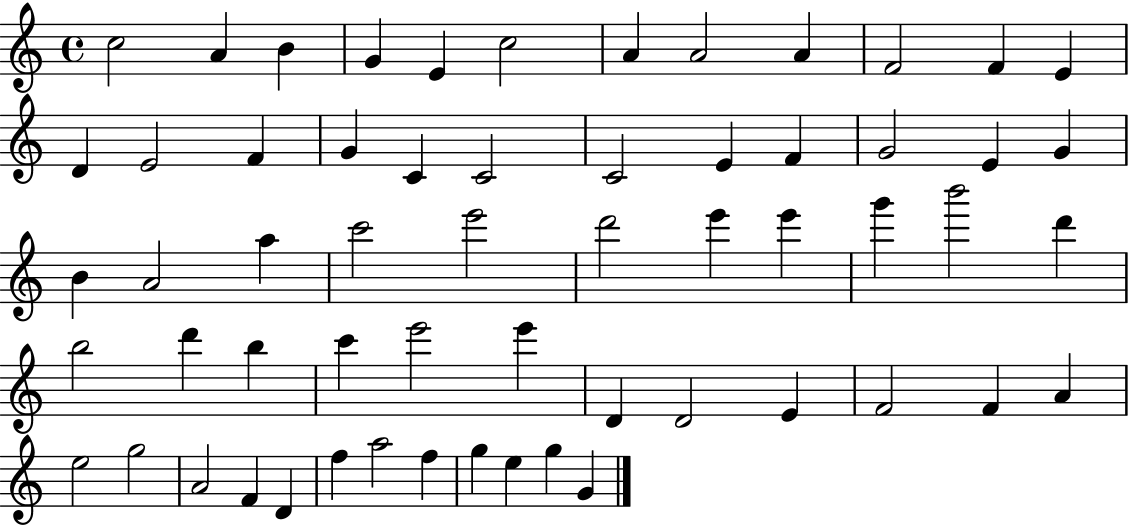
{
  \clef treble
  \time 4/4
  \defaultTimeSignature
  \key c \major
  c''2 a'4 b'4 | g'4 e'4 c''2 | a'4 a'2 a'4 | f'2 f'4 e'4 | \break d'4 e'2 f'4 | g'4 c'4 c'2 | c'2 e'4 f'4 | g'2 e'4 g'4 | \break b'4 a'2 a''4 | c'''2 e'''2 | d'''2 e'''4 e'''4 | g'''4 b'''2 d'''4 | \break b''2 d'''4 b''4 | c'''4 e'''2 e'''4 | d'4 d'2 e'4 | f'2 f'4 a'4 | \break e''2 g''2 | a'2 f'4 d'4 | f''4 a''2 f''4 | g''4 e''4 g''4 g'4 | \break \bar "|."
}